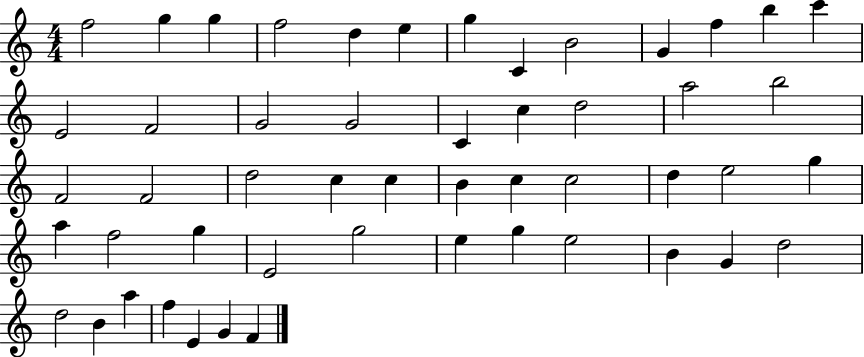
X:1
T:
M:4/4
L:1/8
K:C
f4 g2 g2 | f4 d2 e2 | g2 C2 B4 | G2 f2 b2 c'2 |
E4 F4 | G4 G4 | C2 c2 d4 | a4 b4 |
F4 F4 | d4 c2 c2 | B2 c2 c4 | d2 e4 g2 |
a2 f4 g2 | E4 g4 | e2 g2 e4 | B2 G2 d4 |
d4 B2 a2 | f2 E2 G2 F2 |]